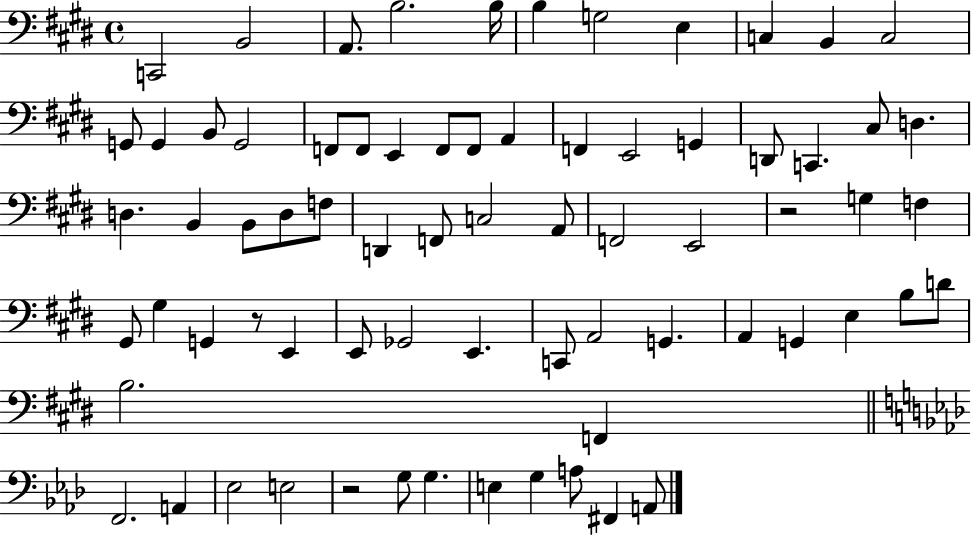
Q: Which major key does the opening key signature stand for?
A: E major